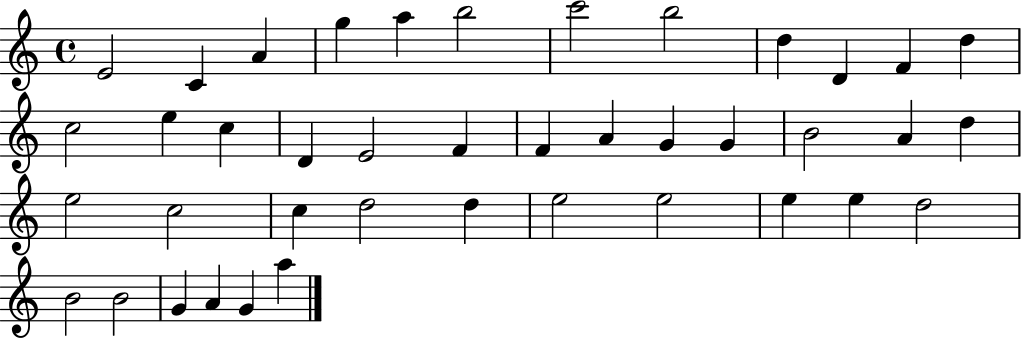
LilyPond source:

{
  \clef treble
  \time 4/4
  \defaultTimeSignature
  \key c \major
  e'2 c'4 a'4 | g''4 a''4 b''2 | c'''2 b''2 | d''4 d'4 f'4 d''4 | \break c''2 e''4 c''4 | d'4 e'2 f'4 | f'4 a'4 g'4 g'4 | b'2 a'4 d''4 | \break e''2 c''2 | c''4 d''2 d''4 | e''2 e''2 | e''4 e''4 d''2 | \break b'2 b'2 | g'4 a'4 g'4 a''4 | \bar "|."
}